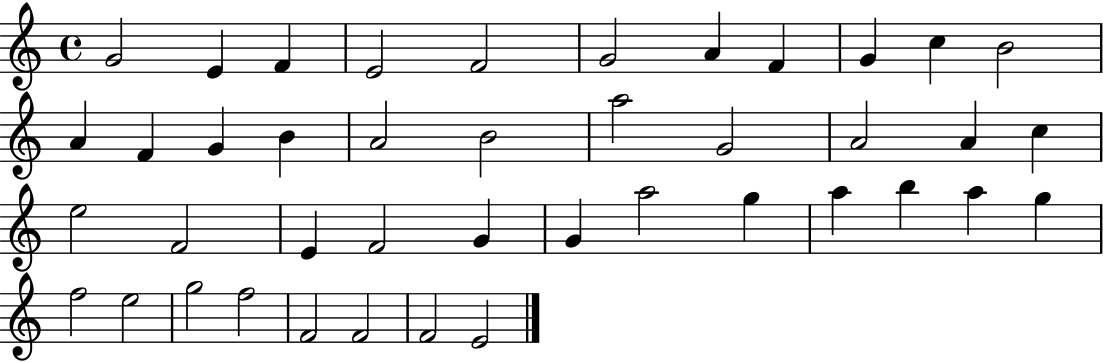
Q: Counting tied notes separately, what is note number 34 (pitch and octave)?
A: G5